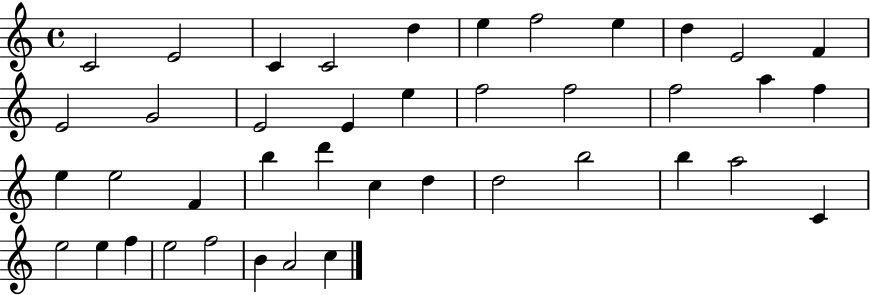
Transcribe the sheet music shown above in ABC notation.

X:1
T:
M:C
L:1/8
K:C
C4 E4 | C2 C4 d2 | e2 f4 e2 | d2 E4 F2 |
E4 G4 | E4 E2 e2 | f4 f4 | f4 a2 f2 |
e2 e4 F2 | b2 d'2 c2 d2 | d4 b4 | b2 a4 C2 |
e4 e2 f2 | e4 f4 | B2 A4 c2 |]